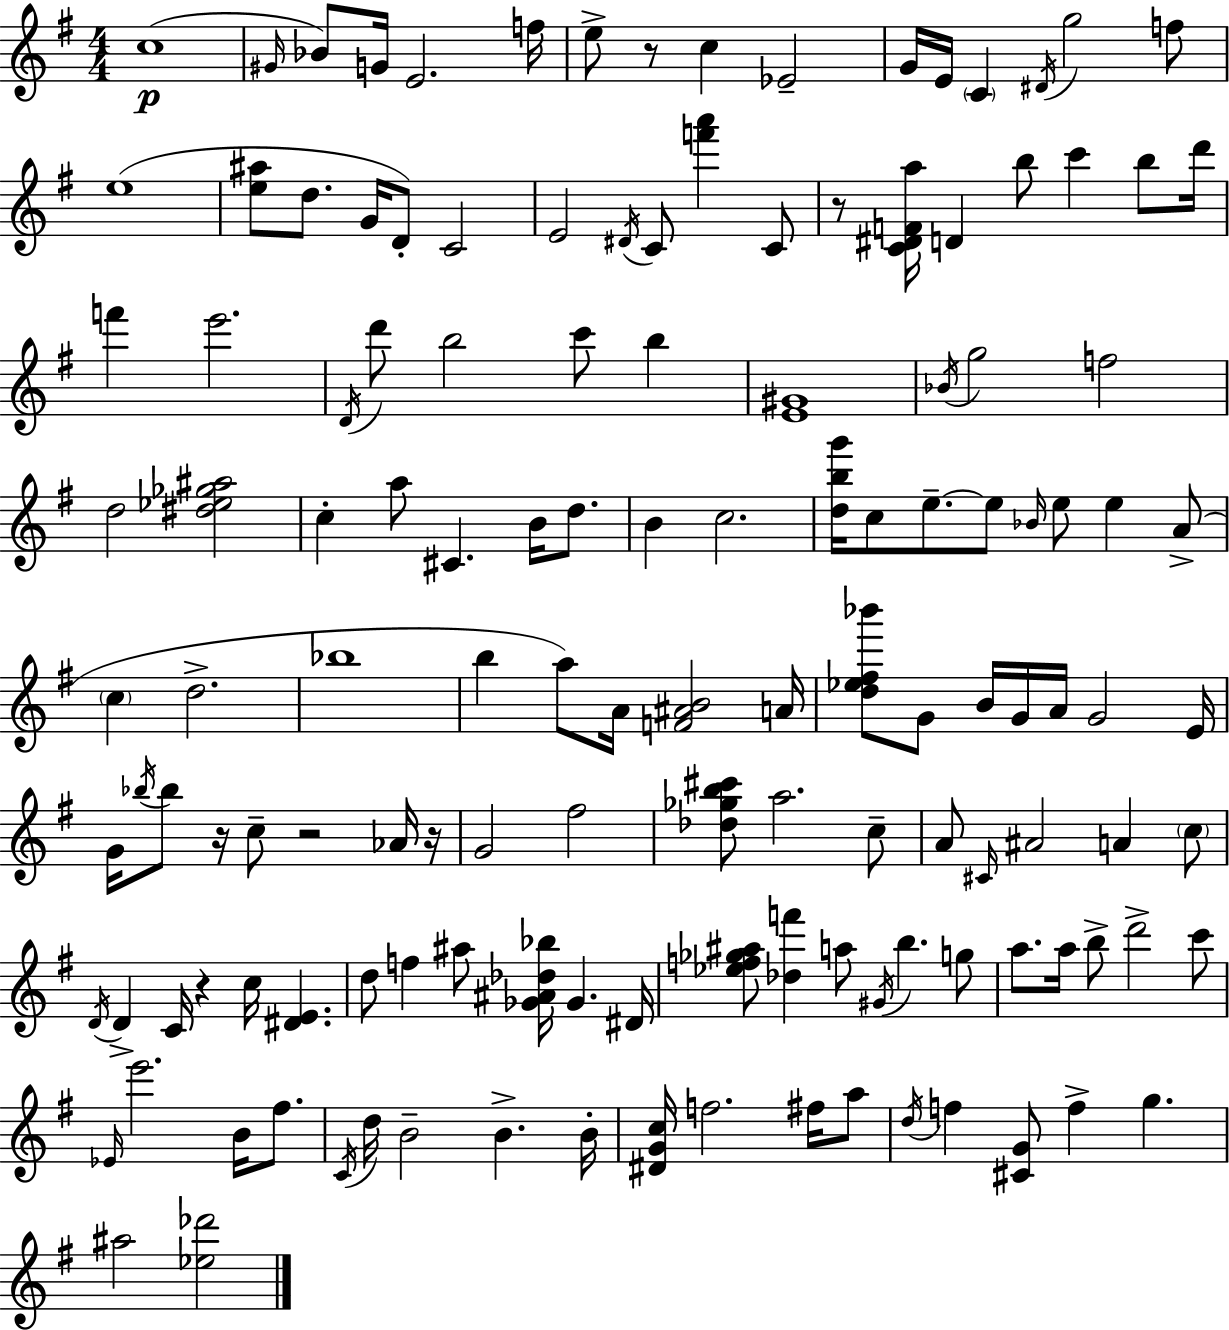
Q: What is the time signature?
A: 4/4